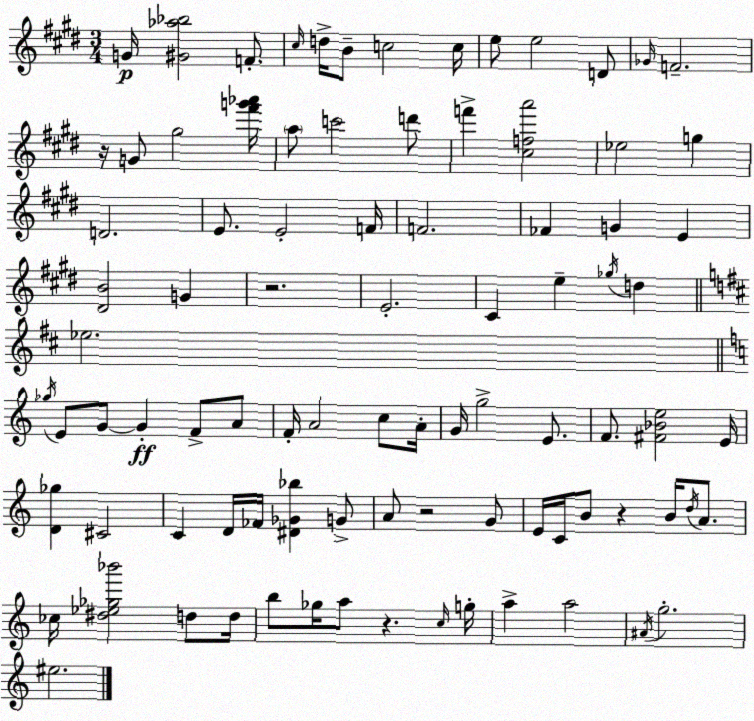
X:1
T:
M:3/4
L:1/8
K:E
!p!=G/2 [^G_a_b]4 .=F3/2 | {c/2} !accent!=d/2 !tenuto!B =c4 =c/2 | e e4 =D | {_G/2} !tenuto!=F6 |
z/2 =G ^g4 [f'=g'_a']/2 | a =c'4 =d' | !accent!=f'2 [c=fa']4 | _e4 =g2 |
=D6 | E3/2 .E4 =F/2 | =F6 | _F2 =G2 E2 |
[DB]4 =G2 | z6 | .E6 | C2 !tenuto!e2 {/_g/2} =d2 ||
K:D
_e6 ||
K:Am
{/_g/2} E =G- !ff!.=G2 !accent!F A | .F/2 A4 c .A/2 | G/2 !accent!g4 E3/2 | F3/2 [^F_Be]4 E/2 |
[D_g]2 ^C4 | C2 D/2 _F/2 [^D_G_b]2 !accent!=G | A z4 G | E/2 C/2 B z2 B/2 {/d/2} A3/2 |
_c/2 [^d_e_g_b']4 =d =d/2 | b _g/2 a z3 {c/2} .=g/2 | !accent!a2 a4 | {/^A/2} .g6 |
^e6 |]